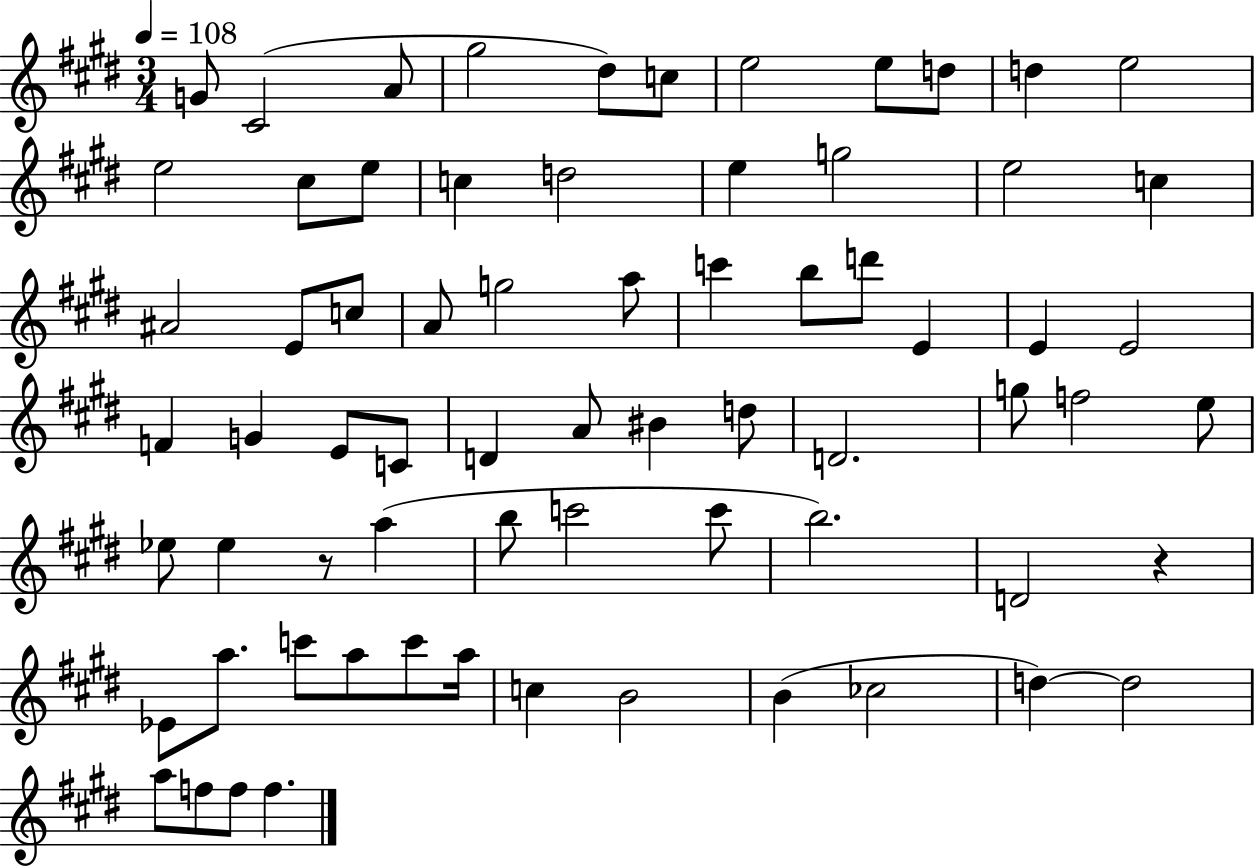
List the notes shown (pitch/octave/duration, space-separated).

G4/e C#4/h A4/e G#5/h D#5/e C5/e E5/h E5/e D5/e D5/q E5/h E5/h C#5/e E5/e C5/q D5/h E5/q G5/h E5/h C5/q A#4/h E4/e C5/e A4/e G5/h A5/e C6/q B5/e D6/e E4/q E4/q E4/h F4/q G4/q E4/e C4/e D4/q A4/e B#4/q D5/e D4/h. G5/e F5/h E5/e Eb5/e Eb5/q R/e A5/q B5/e C6/h C6/e B5/h. D4/h R/q Eb4/e A5/e. C6/e A5/e C6/e A5/s C5/q B4/h B4/q Cb5/h D5/q D5/h A5/e F5/e F5/e F5/q.